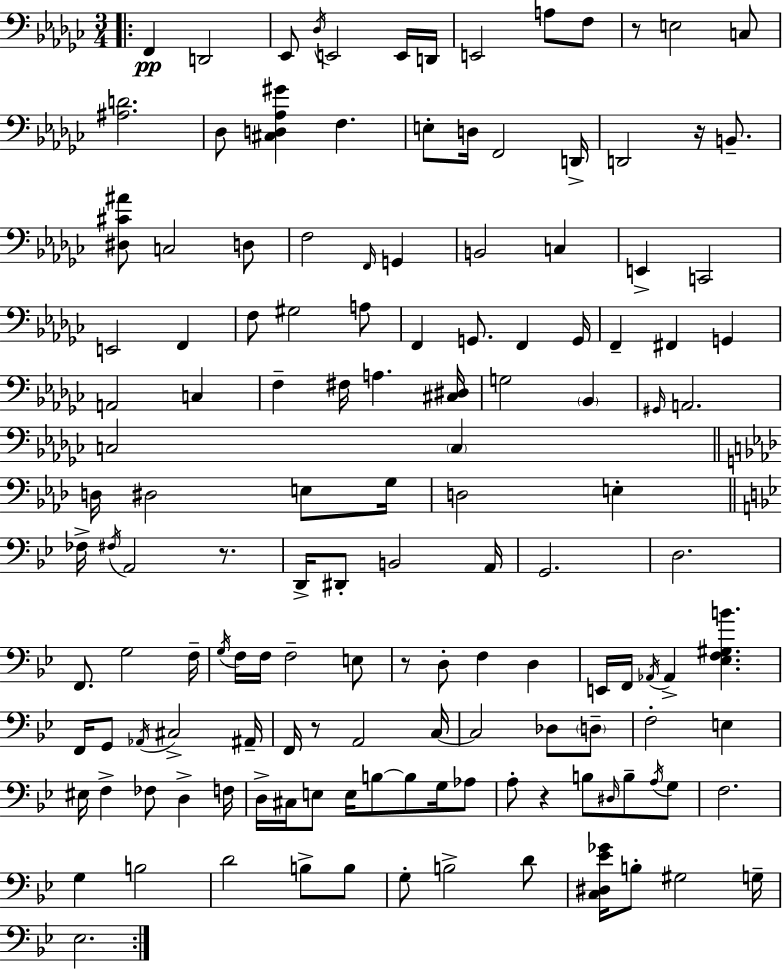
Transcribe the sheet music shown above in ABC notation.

X:1
T:
M:3/4
L:1/8
K:Ebm clef=bass
|: !pp!F,,2 =D,,4 | E,, {/D,/2} =E,,4 =E,,/2 =D,,/2 | =E,,4 =A, F, | z =E,4 =C, |
[^A,=D]6 | D, [^C,=D,A,^G]2 F,3 | .=E, =D,/2 F,,4 !accent!=D,,/2 | =D,,4 z/2 !tenuto!=B,,3/2 |
[^D,^C^A] =C,4 =D, | F,4 {F,,/2} =G,,2 | =B,,4 =C,2 | !accent!=E,,2 =C,,4 |
=E,,4 F,,2 | F, ^G,4 =A, | F,,2 =G,,3/2 F,,2 =G,,/2 | !tenuto!F,,2 ^F,,2 =G,,2 |
=A,,4 =C,2 | !tenuto!F,2 ^F,/2 =A,3 [^C,^D,]/2 | =G,4 B,,2 | {^G,,/2} =A,,6 |
=C,4 =C,2 ||
K:Fm clef=bass
=D,/2 ^D,4 =E, G,/2 | =D,4 .=E,2 ||
K:Gm clef=bass
!accent!_F,/2 {/^F,/2} A,,4 z3/2 | !accent!D,,/2 .^D,, =B,,4 A,,/2 | G,,6 | D,6 |
F,,3/2 G,4 !tenuto!F,/2 | {/G,/2} F,/2 F,/2 !tenuto!F,4 =E, | z .D, F,2 D,2 | =E,,/2 F,,/2 {/_A,,/2} !accent!_A,,2 [_E,F,^G,=B]3 |
F,,/2 G,, {/_A,,/2} !accent!^C,4 !tenuto!^A,,/2 | F,,/2 z A,,4 C,/2- | C,4 _D, !tenuto!=D, | .F,4 =E,2 |
^E,/2 !accent!F,2 _F, !accent!D,2 =F,/2 | !accent!D,/2 ^C,/2 =E, =E,/2 =B,- =B, G,/2 _A, | .A, z2 =B, {^D,/2} !tenuto!=B, {/A,/2} G, | F,6 |
G,2 =B,4 | D4 !accent!=B, =B, | .G, !accent!=B,4 D | [C,^D,E_G]/2 .=B, ^G,4 !tenuto!=G,/2 |
E,6 :|